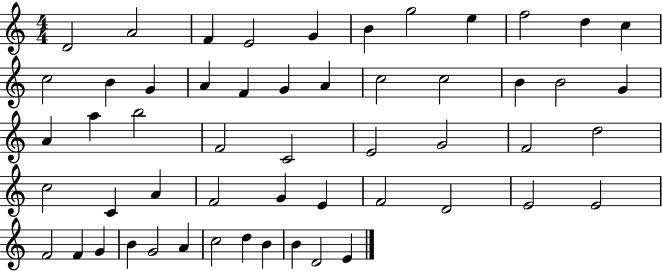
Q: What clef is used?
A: treble